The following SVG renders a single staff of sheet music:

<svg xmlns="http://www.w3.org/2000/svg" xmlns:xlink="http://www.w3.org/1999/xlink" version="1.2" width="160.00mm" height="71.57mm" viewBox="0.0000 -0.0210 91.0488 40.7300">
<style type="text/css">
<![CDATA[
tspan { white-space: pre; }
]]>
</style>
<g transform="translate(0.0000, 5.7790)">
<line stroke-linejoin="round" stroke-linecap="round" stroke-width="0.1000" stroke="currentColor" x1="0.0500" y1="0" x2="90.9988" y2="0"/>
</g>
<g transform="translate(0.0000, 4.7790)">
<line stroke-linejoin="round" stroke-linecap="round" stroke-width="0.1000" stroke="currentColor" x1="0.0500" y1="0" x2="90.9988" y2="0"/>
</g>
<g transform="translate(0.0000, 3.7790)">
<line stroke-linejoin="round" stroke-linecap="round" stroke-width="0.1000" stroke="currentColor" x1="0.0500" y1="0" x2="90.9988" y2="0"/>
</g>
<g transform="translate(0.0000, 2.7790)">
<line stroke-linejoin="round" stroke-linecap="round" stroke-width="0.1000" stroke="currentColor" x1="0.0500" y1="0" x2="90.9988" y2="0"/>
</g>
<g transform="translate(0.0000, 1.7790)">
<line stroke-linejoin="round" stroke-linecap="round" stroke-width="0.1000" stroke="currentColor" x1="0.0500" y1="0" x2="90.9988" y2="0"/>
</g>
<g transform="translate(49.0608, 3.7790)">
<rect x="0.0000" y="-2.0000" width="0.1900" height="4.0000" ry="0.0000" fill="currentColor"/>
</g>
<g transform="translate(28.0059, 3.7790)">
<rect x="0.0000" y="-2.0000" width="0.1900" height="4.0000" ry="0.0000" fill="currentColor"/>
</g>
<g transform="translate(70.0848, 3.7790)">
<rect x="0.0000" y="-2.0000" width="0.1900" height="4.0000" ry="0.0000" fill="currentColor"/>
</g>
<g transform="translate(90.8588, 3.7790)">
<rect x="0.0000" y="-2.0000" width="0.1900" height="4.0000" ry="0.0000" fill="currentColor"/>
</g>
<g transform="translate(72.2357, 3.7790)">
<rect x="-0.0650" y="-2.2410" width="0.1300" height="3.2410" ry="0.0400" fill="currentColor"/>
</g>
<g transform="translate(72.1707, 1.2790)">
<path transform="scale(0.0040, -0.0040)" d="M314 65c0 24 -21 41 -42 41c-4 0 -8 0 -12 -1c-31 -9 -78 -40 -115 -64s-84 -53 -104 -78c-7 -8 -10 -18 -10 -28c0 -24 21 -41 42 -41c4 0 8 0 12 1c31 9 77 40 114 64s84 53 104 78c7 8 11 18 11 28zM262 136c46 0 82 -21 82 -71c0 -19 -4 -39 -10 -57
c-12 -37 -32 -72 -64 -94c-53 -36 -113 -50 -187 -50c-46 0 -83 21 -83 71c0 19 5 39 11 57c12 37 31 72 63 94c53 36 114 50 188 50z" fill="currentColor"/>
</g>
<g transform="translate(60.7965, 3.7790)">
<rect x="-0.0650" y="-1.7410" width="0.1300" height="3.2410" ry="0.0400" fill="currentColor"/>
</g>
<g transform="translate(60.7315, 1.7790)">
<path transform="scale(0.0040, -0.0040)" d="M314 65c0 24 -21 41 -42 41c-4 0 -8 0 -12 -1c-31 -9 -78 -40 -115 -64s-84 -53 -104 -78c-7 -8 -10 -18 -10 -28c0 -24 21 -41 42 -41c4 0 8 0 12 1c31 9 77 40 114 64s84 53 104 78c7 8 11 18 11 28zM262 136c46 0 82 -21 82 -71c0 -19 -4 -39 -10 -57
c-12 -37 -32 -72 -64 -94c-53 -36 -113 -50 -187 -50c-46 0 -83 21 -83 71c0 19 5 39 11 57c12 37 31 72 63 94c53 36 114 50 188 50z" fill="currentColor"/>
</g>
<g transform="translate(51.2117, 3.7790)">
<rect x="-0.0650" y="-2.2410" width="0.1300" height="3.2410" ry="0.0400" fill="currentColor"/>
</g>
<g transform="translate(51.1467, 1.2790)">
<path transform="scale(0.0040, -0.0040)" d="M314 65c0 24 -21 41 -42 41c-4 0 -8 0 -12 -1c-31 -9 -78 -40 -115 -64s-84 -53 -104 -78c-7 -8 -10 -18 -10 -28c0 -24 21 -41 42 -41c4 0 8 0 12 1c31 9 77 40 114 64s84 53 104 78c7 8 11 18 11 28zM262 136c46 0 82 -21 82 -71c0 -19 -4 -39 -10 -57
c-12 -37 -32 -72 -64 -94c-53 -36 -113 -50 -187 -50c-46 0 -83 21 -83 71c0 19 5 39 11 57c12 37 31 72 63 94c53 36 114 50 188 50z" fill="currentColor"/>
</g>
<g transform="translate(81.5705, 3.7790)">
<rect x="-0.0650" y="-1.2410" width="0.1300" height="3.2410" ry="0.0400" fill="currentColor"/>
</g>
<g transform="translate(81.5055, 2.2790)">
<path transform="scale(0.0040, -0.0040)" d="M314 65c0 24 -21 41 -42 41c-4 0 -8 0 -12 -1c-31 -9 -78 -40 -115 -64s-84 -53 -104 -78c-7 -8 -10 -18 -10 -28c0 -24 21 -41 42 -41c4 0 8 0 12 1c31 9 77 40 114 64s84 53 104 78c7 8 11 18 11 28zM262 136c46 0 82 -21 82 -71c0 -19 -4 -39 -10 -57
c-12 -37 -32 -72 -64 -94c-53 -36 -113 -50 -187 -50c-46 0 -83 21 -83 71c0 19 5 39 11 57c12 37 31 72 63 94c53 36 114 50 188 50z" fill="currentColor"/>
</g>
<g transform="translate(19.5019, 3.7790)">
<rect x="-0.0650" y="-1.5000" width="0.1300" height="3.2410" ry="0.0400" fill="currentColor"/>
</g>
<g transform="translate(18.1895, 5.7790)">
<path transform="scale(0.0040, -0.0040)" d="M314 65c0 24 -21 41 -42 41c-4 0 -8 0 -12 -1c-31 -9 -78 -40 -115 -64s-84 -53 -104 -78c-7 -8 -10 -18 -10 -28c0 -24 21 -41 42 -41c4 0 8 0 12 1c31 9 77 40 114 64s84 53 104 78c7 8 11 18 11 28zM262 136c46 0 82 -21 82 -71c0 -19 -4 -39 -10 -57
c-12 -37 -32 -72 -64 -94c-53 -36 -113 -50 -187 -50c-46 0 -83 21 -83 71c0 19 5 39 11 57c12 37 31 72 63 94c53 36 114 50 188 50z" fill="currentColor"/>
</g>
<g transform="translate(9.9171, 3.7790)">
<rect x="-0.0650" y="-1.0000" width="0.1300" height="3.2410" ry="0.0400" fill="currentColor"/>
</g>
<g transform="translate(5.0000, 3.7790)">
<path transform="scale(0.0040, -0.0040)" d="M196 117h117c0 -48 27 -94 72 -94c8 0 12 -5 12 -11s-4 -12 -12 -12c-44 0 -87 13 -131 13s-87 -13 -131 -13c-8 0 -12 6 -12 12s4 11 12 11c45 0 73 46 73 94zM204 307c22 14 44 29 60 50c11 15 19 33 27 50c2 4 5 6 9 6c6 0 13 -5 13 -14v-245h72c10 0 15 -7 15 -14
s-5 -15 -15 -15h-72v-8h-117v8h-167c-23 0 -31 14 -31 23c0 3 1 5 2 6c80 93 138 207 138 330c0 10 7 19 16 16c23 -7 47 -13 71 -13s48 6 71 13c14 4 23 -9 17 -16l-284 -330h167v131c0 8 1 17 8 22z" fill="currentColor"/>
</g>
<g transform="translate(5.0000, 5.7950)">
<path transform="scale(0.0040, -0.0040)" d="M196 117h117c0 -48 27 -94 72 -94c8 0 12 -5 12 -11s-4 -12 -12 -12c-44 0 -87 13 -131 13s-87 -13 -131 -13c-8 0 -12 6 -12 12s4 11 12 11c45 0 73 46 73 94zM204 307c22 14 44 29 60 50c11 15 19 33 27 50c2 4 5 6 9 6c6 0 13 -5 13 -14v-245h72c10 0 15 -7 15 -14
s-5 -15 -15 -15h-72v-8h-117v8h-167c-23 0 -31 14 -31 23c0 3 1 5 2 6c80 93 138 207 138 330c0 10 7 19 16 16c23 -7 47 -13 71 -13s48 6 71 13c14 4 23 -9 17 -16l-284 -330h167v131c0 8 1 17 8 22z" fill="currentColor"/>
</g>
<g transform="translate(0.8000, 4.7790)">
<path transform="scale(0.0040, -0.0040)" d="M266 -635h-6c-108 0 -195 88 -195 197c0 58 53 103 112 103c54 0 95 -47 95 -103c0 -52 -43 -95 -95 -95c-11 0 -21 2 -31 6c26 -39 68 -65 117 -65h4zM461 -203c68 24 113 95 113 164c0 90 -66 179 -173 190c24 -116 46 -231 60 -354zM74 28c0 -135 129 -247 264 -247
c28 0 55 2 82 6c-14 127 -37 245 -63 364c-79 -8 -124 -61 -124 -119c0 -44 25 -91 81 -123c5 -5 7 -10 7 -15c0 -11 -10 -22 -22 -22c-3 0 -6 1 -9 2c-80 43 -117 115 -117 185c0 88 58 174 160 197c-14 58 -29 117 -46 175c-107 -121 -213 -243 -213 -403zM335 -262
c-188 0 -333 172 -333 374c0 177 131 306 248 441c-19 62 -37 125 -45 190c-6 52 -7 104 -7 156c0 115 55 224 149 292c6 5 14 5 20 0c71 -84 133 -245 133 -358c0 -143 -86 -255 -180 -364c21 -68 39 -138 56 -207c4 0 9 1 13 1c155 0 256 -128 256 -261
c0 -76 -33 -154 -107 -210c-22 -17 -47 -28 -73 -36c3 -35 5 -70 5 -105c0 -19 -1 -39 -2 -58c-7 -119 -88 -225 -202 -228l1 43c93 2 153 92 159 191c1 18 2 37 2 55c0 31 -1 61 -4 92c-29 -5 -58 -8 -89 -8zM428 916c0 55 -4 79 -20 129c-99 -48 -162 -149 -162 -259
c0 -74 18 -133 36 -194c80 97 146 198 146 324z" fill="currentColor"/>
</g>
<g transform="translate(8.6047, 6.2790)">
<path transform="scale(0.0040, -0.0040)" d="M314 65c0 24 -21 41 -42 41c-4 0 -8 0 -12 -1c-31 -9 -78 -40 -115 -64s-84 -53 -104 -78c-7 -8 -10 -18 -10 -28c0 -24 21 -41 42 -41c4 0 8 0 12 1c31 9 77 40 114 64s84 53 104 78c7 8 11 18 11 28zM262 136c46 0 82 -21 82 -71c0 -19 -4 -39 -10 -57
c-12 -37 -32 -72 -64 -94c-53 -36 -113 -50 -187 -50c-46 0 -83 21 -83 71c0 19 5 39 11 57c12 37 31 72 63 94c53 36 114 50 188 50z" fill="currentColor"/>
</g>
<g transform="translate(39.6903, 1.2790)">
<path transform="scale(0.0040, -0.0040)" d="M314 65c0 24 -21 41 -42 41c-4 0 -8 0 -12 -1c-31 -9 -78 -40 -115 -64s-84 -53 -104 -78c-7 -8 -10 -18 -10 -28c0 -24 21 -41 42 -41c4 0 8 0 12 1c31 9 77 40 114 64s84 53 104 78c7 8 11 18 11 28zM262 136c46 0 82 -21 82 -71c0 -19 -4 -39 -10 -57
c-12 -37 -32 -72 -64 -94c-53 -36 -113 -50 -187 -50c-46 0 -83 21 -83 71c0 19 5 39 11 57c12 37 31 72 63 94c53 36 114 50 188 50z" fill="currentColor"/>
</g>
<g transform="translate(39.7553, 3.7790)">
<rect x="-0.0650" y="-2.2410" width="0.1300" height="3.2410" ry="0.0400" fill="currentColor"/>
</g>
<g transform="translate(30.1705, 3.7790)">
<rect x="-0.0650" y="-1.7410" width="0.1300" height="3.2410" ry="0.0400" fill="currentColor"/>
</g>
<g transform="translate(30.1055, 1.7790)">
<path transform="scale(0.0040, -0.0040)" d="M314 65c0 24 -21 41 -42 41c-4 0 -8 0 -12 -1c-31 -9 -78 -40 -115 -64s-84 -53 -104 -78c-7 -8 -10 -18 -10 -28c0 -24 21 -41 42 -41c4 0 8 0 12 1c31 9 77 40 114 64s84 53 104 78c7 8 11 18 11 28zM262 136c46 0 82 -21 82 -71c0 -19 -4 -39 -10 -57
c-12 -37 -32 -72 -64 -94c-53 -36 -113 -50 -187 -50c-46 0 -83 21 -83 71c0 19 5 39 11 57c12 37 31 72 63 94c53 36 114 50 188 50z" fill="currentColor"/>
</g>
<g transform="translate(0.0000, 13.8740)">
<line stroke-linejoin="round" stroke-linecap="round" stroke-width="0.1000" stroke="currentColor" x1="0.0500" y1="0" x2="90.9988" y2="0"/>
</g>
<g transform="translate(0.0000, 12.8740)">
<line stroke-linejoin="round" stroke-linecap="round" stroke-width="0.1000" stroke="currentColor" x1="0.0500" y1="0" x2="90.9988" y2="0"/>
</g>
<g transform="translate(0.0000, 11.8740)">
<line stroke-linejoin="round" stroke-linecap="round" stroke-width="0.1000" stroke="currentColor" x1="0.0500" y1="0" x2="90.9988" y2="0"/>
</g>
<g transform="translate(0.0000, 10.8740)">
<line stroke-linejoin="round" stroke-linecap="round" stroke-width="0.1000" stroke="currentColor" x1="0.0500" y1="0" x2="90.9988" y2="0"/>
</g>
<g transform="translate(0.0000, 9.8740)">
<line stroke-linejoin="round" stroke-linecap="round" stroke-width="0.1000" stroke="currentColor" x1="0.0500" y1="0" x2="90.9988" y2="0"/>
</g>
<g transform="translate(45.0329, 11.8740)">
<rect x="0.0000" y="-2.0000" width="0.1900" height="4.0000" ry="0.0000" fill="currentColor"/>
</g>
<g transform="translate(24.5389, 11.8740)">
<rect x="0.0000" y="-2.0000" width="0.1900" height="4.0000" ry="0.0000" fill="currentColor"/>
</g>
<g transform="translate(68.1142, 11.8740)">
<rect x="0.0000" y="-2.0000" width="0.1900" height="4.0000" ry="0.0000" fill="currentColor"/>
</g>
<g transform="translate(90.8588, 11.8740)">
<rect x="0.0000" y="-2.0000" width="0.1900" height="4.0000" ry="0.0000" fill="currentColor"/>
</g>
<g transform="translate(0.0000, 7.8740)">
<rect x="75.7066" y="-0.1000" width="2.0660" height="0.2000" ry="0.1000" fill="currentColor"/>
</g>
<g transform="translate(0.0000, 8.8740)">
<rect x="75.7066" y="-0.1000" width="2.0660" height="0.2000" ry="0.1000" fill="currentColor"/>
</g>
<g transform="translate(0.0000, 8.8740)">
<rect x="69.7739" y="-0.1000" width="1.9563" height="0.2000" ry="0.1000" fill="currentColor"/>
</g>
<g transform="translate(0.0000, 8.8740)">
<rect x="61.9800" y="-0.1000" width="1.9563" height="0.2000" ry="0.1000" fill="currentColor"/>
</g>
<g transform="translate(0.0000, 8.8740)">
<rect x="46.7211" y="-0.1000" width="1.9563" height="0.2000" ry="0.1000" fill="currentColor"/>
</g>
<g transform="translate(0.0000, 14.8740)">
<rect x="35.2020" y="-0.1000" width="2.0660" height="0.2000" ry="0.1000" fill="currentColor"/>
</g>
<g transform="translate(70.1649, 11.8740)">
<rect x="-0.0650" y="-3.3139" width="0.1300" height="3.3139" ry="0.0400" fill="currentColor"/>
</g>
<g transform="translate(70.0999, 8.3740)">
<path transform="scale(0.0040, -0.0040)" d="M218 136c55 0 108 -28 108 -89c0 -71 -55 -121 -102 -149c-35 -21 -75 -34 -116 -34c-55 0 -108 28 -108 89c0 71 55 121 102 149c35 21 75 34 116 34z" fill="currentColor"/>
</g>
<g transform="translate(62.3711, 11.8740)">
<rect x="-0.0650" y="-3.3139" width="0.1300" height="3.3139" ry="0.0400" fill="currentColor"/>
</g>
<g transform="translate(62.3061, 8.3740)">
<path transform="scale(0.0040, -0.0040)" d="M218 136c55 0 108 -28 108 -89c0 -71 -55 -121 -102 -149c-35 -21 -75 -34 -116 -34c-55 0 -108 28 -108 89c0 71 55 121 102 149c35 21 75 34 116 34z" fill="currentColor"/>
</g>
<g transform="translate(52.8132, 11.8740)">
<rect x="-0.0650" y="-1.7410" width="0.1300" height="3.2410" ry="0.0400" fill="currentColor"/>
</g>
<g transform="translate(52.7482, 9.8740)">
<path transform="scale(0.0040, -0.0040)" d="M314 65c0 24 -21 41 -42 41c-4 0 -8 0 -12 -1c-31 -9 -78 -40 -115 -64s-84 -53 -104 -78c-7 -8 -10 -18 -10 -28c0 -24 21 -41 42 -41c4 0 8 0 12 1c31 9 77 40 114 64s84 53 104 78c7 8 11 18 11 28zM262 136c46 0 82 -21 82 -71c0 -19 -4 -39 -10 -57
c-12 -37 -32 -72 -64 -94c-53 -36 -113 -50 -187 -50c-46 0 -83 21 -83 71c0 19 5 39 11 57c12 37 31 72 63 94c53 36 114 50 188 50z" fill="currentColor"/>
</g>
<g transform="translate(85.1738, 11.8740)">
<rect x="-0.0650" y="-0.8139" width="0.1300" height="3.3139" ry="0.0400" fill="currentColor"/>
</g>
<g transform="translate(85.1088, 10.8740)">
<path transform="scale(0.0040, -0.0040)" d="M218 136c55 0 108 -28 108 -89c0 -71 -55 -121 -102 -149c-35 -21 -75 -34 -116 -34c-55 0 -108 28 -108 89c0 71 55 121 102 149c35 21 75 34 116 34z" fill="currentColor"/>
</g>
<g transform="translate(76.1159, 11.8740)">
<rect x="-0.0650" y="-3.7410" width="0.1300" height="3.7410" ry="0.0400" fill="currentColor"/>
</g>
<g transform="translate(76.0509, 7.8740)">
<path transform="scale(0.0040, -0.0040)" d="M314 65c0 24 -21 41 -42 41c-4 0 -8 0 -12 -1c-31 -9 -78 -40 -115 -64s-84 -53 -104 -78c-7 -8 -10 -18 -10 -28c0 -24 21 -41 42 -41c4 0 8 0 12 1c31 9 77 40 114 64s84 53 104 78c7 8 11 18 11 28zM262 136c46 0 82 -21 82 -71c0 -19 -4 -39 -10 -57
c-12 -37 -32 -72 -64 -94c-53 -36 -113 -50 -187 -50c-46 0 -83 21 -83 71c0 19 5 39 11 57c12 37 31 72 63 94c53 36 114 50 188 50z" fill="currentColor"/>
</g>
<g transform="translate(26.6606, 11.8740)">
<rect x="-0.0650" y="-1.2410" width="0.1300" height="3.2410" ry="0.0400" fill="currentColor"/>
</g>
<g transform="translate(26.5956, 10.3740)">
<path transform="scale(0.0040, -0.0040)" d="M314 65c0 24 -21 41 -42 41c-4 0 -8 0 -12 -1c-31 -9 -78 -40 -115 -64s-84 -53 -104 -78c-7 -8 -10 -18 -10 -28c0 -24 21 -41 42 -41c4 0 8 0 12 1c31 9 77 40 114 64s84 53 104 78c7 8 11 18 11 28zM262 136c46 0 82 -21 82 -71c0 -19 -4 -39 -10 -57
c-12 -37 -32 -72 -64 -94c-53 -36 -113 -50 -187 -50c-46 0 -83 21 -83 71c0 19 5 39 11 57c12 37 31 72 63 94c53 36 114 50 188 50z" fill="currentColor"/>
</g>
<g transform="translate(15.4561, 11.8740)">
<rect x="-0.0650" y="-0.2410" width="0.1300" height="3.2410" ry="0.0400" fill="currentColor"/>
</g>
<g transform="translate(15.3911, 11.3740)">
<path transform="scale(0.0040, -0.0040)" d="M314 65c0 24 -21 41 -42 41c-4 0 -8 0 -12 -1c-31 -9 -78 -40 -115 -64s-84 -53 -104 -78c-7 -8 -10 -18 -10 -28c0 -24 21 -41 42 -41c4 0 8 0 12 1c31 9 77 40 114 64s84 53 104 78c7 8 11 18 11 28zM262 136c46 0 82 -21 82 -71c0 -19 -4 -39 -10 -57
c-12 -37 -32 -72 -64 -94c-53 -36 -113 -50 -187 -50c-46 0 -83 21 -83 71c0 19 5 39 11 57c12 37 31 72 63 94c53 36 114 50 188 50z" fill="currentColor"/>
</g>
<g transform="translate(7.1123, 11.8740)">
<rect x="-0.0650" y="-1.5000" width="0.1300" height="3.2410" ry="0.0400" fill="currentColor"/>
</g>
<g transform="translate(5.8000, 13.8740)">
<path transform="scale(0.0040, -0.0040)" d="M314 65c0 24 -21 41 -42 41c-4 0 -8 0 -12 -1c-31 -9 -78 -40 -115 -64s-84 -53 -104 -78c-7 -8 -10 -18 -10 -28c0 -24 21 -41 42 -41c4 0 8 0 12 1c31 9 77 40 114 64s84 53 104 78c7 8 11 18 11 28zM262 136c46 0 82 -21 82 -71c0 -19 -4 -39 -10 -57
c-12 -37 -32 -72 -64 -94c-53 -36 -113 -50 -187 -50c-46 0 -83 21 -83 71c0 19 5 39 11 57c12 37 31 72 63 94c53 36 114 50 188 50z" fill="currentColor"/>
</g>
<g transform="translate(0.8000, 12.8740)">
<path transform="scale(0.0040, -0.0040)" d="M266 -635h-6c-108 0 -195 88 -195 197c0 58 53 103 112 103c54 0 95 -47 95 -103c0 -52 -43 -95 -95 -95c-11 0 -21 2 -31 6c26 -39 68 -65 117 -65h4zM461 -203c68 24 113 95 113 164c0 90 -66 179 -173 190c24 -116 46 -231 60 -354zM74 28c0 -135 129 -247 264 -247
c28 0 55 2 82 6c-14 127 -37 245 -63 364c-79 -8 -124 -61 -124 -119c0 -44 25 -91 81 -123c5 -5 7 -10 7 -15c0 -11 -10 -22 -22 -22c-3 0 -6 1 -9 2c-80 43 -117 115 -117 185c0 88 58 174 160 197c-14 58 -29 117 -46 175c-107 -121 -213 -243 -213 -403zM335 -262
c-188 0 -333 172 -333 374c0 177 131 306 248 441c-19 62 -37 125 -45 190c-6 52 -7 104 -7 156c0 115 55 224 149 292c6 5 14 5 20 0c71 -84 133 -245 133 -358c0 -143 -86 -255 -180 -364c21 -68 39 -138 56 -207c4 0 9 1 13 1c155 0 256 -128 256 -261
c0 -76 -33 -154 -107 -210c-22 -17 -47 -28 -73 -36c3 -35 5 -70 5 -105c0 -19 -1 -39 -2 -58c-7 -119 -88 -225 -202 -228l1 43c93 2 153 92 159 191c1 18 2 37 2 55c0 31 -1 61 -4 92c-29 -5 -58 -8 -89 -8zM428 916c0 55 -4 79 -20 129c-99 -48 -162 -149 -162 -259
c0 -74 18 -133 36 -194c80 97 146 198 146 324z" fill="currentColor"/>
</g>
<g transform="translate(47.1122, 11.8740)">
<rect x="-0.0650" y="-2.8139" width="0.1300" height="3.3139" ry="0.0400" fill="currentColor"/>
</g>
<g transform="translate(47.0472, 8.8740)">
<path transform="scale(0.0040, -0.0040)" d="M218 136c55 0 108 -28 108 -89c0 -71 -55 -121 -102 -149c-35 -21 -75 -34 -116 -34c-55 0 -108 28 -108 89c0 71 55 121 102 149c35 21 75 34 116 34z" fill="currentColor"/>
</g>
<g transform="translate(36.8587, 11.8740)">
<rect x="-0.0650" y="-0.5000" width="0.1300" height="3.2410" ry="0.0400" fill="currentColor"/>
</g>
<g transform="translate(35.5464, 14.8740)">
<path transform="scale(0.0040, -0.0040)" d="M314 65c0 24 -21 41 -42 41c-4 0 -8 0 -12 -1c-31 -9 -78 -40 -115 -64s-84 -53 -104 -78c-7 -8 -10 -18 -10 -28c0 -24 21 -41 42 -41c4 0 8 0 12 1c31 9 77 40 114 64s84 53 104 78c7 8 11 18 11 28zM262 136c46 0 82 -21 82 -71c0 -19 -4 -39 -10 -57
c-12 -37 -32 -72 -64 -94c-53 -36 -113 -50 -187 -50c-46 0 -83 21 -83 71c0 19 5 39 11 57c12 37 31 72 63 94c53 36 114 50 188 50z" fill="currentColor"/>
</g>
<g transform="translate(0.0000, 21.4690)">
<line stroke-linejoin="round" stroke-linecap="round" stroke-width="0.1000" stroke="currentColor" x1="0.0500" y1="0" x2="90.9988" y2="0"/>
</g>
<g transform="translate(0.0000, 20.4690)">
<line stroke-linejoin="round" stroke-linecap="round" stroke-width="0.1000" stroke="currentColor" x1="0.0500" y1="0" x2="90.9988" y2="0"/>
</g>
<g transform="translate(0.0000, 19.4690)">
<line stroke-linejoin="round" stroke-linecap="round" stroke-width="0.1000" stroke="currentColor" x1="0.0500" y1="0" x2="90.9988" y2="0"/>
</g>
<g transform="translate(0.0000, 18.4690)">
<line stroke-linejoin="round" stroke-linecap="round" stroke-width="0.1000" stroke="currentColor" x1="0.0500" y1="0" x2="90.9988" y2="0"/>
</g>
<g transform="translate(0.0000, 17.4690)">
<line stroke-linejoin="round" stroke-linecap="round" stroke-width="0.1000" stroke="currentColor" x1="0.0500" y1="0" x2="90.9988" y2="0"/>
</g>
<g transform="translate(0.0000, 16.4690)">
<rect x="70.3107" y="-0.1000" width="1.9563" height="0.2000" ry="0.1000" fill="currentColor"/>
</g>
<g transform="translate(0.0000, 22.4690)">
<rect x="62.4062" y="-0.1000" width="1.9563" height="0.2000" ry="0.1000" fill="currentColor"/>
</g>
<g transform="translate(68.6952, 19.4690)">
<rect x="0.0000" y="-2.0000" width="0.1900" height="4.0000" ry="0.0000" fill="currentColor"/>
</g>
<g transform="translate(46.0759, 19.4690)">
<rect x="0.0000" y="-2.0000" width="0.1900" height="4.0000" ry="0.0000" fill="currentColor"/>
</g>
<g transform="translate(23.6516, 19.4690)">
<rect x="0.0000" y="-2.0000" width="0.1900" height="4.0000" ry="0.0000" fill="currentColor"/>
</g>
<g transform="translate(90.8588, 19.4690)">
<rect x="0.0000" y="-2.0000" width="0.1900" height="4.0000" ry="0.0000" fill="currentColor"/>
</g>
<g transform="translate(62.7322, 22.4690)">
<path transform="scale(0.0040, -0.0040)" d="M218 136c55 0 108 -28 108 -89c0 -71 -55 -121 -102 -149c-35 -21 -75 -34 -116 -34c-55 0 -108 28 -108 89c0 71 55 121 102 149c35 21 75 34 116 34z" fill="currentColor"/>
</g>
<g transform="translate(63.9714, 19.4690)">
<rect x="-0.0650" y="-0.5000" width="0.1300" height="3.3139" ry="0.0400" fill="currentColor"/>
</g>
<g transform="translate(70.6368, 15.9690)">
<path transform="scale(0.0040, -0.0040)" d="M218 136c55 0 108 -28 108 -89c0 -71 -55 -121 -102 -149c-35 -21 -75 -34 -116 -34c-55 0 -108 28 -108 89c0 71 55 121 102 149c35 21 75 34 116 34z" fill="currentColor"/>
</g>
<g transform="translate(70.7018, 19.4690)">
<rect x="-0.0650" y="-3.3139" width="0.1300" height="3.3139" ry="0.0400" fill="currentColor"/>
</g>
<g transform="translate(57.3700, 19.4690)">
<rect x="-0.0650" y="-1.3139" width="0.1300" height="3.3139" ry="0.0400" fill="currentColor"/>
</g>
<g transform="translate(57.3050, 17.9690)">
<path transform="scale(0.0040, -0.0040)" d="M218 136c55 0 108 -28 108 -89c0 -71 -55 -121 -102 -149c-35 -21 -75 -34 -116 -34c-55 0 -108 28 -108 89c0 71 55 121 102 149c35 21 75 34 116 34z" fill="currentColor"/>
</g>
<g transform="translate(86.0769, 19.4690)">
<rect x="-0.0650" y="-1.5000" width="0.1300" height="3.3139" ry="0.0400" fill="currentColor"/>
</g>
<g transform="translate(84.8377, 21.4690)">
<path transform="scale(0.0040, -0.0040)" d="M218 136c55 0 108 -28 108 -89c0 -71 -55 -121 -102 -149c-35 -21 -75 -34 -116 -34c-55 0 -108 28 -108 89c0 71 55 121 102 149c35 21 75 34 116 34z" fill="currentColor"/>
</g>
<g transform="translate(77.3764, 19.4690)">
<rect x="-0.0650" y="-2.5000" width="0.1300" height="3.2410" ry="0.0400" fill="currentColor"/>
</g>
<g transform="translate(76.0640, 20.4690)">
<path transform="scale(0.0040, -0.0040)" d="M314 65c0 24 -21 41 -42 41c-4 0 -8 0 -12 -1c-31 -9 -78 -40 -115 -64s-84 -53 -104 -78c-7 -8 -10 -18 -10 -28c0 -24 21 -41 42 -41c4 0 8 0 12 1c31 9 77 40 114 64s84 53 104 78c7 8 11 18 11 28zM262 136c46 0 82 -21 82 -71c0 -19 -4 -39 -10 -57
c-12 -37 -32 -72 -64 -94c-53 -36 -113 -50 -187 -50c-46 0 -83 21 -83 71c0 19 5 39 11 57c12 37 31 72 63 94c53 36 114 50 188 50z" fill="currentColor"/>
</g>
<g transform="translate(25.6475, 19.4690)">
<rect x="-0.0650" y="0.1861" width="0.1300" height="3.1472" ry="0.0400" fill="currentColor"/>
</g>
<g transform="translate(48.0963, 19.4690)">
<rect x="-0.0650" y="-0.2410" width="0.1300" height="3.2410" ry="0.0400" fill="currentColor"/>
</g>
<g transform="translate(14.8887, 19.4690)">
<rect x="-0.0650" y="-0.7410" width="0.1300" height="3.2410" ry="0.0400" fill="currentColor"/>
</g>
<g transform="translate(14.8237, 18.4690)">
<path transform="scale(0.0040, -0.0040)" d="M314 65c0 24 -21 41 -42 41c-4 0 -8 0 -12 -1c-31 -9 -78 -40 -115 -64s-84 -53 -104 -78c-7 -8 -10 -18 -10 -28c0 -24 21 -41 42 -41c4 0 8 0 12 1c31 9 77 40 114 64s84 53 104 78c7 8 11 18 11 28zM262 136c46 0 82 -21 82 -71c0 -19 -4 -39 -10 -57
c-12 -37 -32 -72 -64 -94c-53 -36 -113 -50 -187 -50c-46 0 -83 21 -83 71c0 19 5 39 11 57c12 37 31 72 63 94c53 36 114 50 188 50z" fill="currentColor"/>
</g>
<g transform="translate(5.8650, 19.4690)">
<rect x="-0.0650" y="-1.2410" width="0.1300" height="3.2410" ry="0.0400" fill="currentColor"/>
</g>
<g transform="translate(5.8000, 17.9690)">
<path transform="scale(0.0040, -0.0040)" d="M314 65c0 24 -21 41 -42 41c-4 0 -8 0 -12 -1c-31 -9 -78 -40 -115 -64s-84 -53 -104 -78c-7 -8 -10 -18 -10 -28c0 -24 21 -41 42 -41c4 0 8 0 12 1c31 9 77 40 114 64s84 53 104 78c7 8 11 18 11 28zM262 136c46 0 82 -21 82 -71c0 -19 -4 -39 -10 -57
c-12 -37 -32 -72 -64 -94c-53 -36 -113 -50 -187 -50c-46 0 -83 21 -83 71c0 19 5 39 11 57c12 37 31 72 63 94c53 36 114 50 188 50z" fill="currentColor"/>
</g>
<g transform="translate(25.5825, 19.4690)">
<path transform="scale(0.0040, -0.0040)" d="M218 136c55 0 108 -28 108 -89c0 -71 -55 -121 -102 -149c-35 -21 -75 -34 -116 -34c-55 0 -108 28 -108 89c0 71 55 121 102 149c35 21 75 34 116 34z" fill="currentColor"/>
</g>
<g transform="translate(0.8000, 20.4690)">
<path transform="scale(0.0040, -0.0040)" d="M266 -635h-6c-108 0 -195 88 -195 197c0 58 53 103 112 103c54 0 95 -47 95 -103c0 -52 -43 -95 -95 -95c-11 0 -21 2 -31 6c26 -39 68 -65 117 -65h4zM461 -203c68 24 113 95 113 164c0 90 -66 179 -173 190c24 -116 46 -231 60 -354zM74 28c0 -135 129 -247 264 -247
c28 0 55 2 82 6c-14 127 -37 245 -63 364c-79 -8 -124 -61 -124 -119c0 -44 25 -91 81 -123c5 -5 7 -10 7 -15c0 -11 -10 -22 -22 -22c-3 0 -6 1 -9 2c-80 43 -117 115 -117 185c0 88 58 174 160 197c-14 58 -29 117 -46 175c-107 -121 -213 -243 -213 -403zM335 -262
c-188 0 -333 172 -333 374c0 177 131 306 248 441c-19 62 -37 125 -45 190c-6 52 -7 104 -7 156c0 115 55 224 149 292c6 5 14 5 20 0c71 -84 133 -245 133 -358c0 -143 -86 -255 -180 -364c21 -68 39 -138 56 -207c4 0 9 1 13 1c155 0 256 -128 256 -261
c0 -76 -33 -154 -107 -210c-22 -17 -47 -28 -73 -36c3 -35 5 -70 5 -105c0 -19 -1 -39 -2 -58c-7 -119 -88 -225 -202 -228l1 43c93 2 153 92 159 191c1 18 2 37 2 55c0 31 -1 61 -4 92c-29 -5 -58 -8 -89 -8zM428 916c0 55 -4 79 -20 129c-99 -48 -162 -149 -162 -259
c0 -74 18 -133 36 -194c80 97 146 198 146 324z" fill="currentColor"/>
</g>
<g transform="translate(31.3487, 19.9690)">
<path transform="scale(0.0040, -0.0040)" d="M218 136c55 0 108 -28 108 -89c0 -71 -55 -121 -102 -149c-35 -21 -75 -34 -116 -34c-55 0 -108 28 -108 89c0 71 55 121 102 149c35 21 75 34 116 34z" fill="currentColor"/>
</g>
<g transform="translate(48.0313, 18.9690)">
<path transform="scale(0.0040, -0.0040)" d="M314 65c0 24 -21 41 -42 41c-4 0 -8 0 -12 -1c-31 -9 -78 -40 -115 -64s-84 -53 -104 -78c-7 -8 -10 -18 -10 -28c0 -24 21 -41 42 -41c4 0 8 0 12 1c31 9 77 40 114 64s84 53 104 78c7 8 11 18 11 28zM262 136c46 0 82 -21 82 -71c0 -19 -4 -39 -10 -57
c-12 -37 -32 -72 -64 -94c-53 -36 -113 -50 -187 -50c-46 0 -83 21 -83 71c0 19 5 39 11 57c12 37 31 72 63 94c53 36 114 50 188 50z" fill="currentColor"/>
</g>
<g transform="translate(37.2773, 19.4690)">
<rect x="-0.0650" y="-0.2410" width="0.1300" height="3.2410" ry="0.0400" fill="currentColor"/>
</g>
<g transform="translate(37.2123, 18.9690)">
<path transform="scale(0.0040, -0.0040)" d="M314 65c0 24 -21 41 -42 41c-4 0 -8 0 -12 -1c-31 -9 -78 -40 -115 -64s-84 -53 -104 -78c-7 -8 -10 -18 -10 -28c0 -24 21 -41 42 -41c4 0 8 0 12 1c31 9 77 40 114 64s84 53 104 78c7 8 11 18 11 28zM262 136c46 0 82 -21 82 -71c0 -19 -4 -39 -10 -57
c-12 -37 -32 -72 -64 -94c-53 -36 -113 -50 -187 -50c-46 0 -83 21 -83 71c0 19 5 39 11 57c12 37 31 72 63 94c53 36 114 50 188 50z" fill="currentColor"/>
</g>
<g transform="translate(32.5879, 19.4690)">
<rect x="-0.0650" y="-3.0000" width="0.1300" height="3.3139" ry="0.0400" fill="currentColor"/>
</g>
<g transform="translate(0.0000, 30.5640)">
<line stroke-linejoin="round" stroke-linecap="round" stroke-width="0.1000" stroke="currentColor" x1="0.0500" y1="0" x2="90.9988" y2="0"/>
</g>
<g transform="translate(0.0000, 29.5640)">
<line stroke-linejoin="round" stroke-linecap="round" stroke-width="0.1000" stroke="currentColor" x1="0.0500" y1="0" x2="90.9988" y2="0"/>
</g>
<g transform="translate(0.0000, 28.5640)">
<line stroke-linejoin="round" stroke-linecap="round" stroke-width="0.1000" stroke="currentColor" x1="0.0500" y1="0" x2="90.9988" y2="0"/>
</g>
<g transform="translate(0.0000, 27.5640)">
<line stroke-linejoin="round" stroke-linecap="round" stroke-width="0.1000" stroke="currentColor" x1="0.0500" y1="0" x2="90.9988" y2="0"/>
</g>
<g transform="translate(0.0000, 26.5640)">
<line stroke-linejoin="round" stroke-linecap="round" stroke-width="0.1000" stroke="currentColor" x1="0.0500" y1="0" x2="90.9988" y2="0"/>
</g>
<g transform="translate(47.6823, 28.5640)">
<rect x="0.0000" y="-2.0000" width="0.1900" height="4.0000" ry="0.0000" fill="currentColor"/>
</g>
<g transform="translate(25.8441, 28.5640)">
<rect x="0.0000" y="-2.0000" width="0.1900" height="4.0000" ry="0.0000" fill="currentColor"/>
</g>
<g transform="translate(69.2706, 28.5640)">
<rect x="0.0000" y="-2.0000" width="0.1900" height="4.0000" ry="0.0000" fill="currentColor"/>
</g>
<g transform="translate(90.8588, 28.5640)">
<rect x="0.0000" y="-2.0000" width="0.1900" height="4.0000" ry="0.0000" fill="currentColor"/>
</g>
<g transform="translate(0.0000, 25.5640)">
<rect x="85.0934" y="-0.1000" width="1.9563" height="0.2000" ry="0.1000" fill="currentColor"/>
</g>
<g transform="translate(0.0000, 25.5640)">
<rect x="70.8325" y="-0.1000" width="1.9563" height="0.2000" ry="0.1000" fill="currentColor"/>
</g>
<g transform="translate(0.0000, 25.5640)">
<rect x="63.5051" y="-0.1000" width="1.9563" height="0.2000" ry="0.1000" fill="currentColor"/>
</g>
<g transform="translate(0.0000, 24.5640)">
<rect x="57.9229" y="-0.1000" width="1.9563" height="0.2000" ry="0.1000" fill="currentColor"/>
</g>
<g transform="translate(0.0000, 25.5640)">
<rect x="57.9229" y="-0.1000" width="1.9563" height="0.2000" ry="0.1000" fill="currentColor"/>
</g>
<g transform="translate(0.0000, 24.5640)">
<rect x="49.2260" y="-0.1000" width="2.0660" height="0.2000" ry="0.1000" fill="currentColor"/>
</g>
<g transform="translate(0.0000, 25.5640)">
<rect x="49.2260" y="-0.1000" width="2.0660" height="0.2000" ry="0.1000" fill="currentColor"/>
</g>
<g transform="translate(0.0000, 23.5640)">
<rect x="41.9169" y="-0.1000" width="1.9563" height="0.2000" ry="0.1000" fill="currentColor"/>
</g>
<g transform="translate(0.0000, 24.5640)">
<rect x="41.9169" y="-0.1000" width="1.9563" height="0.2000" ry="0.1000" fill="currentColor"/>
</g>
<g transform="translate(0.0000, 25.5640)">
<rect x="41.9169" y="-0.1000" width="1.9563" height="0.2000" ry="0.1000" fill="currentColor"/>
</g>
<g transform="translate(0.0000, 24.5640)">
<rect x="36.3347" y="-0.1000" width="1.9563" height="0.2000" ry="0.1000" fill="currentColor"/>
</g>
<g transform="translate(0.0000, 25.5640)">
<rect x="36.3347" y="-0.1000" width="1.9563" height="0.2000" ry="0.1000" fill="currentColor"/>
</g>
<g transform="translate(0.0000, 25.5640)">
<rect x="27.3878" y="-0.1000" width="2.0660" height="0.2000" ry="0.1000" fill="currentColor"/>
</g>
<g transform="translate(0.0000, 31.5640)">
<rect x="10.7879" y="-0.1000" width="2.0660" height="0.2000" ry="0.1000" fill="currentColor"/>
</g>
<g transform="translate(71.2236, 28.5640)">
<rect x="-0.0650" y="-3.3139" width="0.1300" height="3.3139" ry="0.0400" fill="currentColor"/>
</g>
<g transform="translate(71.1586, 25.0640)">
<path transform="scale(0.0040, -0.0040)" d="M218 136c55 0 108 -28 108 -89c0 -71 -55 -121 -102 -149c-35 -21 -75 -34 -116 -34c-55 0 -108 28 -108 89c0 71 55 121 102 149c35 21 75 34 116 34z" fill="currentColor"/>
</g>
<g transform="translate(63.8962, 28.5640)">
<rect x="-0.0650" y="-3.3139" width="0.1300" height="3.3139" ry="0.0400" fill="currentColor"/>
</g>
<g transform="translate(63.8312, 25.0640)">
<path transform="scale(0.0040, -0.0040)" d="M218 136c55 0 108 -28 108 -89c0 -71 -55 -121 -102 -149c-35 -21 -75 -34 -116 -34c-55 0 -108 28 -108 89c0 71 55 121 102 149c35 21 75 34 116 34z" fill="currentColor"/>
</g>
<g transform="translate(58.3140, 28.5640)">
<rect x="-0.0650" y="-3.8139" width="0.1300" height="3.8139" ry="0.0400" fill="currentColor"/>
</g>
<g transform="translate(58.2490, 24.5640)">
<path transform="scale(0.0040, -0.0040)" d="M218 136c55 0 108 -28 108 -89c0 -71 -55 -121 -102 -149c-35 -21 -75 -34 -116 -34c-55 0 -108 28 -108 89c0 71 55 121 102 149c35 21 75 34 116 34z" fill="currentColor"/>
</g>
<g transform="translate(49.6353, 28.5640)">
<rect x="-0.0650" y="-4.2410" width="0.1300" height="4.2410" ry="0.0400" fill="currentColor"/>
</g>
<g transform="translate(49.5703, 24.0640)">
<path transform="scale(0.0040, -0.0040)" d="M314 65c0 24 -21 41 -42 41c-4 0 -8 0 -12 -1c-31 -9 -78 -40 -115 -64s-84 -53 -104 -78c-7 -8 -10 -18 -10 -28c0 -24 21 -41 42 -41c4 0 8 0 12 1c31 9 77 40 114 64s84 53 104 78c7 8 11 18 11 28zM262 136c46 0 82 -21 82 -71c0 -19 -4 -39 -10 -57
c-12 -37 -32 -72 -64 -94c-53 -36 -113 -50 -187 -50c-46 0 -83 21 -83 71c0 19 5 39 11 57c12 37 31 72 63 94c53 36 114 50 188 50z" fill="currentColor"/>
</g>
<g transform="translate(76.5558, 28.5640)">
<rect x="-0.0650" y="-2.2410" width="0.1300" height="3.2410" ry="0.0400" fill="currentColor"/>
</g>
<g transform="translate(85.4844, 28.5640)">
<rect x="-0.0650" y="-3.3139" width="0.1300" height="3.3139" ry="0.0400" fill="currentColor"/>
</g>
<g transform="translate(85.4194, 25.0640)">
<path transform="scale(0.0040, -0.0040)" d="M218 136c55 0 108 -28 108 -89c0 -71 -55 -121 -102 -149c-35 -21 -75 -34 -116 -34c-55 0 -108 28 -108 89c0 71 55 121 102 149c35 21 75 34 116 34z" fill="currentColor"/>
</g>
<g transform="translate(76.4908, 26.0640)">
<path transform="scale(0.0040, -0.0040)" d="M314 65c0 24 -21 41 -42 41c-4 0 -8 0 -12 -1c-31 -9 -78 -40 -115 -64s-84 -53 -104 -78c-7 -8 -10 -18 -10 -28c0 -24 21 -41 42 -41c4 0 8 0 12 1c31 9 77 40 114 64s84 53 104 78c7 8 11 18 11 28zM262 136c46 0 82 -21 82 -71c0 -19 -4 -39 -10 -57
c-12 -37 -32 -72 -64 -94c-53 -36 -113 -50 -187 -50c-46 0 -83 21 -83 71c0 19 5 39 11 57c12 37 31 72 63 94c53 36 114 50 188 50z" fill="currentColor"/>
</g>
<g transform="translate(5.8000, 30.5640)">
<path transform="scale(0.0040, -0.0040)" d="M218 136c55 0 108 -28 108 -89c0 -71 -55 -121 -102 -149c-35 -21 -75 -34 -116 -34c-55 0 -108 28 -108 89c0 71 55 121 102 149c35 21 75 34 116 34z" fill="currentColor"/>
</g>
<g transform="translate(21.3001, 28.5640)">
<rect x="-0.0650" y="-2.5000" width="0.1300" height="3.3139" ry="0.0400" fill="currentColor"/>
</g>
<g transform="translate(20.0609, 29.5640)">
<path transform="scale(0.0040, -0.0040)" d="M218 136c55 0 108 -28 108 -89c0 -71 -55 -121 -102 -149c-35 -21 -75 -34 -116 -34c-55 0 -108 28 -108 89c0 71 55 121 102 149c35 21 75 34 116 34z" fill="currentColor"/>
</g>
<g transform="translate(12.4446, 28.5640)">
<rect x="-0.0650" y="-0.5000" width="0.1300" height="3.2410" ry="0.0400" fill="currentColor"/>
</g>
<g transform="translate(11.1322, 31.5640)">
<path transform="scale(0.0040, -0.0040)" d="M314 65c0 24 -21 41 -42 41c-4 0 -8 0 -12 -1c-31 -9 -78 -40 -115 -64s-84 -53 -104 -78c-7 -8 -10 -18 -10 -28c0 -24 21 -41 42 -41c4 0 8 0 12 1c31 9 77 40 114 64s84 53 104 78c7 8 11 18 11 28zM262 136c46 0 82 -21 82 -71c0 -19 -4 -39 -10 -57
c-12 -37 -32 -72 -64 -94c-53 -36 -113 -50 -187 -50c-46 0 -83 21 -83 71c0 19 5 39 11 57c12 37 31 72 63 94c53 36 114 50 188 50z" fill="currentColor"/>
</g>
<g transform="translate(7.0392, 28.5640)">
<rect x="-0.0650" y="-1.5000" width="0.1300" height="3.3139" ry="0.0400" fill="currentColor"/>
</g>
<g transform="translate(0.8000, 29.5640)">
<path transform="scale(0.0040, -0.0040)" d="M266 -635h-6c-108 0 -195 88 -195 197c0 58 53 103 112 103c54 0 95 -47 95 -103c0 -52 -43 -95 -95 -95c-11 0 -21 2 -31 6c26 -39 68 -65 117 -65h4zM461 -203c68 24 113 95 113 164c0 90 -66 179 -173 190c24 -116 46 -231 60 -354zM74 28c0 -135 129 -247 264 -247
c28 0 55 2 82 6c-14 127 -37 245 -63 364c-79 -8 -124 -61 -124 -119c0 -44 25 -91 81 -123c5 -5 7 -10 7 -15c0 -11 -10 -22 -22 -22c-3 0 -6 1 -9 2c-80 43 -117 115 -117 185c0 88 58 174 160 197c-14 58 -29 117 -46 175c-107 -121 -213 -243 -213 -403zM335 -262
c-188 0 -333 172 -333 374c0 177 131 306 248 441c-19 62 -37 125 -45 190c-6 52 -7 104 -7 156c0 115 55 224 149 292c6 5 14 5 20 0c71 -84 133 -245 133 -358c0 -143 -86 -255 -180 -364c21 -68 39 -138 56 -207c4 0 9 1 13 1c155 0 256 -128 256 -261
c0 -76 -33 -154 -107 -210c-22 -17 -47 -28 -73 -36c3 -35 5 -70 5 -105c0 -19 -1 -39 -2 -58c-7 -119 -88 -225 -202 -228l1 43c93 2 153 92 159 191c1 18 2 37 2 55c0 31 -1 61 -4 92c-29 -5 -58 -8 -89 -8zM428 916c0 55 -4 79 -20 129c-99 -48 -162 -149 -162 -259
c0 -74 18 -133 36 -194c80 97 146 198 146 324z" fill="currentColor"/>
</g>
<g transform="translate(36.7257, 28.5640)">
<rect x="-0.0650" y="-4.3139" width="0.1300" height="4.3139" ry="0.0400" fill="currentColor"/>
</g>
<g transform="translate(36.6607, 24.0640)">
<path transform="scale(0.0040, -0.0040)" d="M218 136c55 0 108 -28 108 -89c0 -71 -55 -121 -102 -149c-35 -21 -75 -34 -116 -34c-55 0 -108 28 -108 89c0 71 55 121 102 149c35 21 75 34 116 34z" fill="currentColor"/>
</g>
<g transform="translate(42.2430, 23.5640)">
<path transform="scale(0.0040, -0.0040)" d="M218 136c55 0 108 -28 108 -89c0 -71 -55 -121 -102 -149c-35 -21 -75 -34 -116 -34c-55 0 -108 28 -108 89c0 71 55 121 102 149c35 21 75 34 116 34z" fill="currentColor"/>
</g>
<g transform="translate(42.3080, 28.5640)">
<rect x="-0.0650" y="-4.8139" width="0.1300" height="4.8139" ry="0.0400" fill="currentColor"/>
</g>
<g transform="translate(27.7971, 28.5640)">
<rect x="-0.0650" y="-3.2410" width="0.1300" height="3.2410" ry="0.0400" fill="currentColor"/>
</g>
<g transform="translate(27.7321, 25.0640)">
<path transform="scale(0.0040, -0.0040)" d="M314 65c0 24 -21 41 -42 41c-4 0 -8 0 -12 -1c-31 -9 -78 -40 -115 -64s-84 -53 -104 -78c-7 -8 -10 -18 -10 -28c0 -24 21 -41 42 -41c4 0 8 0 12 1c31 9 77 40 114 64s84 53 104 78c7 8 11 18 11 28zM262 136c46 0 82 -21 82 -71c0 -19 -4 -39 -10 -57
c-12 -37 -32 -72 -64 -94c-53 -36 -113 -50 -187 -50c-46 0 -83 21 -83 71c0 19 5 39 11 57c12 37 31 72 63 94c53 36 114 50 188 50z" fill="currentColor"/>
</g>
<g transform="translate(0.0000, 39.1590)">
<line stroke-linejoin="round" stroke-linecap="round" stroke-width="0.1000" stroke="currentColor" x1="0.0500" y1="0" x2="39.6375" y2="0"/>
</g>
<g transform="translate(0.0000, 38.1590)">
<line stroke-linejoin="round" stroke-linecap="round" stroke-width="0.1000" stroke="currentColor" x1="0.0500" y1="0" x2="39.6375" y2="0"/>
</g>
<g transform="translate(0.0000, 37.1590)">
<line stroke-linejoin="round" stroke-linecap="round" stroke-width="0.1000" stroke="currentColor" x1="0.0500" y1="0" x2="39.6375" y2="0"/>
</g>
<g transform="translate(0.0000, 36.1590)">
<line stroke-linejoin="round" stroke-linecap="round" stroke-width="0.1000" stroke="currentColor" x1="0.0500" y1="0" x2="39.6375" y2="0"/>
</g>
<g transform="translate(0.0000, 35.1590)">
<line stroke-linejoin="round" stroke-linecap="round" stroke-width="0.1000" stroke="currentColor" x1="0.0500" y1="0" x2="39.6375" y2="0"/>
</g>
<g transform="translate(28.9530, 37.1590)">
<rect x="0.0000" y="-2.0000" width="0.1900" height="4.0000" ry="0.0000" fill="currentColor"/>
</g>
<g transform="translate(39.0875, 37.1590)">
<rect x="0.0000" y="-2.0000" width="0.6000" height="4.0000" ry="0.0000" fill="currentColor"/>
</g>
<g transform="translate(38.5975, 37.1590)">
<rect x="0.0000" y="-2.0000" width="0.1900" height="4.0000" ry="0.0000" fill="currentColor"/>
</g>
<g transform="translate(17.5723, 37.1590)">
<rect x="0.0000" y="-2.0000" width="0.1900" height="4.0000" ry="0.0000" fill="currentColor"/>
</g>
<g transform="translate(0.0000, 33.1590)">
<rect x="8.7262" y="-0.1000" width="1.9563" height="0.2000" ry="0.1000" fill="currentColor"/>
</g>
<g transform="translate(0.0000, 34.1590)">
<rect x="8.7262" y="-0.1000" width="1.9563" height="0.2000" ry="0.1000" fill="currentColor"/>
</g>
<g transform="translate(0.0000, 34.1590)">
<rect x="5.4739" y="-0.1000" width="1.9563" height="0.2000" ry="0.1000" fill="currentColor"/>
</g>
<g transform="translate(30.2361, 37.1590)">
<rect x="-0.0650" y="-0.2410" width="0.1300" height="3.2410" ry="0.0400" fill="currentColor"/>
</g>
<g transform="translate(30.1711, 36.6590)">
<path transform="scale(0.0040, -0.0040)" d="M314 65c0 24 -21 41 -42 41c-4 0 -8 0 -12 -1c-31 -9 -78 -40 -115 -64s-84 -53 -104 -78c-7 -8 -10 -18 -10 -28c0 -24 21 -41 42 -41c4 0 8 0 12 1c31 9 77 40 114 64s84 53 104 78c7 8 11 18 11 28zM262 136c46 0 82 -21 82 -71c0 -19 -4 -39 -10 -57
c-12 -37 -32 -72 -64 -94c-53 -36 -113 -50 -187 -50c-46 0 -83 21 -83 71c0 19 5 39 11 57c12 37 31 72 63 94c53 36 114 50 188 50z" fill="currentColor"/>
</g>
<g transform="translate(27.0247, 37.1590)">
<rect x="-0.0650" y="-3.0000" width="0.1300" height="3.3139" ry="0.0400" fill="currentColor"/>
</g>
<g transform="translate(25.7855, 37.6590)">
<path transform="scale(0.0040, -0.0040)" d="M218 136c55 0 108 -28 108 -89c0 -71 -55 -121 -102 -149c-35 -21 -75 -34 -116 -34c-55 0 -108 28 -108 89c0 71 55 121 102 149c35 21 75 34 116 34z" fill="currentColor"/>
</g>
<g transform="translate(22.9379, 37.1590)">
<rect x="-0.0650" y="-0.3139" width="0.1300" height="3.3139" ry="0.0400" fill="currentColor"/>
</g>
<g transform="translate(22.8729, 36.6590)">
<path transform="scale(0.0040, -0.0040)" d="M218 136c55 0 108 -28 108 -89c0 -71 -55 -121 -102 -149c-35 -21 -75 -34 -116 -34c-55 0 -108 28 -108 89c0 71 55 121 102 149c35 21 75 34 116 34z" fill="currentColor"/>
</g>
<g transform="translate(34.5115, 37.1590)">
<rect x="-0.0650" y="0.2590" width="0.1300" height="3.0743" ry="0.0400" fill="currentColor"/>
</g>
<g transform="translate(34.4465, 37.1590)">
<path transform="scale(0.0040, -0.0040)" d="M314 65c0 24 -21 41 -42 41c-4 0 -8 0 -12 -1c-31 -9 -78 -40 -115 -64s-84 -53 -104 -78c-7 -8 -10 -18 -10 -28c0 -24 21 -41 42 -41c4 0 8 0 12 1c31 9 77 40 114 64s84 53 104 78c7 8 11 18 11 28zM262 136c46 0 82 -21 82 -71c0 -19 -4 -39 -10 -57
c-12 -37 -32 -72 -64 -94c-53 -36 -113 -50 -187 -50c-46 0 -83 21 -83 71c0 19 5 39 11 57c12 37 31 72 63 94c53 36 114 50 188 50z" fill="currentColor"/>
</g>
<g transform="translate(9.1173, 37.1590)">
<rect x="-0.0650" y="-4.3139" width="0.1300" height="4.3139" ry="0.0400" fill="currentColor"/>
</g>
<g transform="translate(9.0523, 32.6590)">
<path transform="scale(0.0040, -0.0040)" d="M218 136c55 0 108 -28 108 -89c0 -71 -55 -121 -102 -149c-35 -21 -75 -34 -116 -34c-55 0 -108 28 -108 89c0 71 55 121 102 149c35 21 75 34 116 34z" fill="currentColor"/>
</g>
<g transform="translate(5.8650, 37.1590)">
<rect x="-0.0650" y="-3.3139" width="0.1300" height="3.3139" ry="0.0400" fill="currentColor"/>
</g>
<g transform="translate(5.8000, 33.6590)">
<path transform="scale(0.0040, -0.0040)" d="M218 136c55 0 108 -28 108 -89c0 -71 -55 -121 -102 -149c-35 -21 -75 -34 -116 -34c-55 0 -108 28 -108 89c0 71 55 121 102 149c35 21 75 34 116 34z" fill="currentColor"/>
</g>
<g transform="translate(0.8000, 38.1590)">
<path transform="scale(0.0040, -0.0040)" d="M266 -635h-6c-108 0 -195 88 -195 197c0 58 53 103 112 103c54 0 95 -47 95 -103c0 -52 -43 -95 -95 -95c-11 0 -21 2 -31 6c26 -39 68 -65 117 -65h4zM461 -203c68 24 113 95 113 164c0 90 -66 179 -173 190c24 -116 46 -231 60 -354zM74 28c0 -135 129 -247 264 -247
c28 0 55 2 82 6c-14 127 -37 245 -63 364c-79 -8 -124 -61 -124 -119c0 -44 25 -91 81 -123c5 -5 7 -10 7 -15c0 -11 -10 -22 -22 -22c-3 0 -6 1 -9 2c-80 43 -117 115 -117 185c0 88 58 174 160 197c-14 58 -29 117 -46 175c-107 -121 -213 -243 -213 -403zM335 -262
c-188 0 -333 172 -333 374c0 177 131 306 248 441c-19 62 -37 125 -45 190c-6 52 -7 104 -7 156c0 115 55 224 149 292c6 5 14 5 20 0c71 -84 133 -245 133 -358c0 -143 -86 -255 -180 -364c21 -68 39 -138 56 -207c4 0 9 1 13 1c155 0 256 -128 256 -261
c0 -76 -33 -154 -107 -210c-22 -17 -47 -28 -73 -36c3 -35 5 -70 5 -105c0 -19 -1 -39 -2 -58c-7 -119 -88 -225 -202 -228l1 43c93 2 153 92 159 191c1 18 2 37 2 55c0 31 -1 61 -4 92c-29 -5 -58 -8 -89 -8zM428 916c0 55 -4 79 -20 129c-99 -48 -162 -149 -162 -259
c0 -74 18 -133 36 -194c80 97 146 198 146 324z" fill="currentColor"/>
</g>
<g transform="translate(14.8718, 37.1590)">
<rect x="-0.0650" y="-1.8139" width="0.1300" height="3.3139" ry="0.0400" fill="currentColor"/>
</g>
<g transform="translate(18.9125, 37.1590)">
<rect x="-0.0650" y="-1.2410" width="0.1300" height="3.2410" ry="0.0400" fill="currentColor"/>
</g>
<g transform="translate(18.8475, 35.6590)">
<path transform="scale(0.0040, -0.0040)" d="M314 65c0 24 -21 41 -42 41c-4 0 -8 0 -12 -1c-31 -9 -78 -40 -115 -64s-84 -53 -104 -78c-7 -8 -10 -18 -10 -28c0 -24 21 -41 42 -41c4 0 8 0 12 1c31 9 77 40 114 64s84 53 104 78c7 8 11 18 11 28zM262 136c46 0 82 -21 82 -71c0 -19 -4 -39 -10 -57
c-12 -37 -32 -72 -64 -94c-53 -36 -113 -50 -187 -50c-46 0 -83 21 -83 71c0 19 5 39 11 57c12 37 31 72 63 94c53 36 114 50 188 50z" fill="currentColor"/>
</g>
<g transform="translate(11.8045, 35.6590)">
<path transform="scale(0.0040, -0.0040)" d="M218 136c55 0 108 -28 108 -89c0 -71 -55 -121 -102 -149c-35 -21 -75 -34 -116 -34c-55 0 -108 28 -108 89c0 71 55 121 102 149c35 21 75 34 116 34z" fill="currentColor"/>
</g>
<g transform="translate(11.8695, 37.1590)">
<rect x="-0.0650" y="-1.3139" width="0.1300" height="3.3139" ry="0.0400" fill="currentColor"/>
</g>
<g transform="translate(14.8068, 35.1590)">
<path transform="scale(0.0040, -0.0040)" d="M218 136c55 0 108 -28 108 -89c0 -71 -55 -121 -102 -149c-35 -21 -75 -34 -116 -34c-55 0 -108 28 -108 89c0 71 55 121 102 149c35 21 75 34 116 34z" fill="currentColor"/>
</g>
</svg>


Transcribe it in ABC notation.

X:1
T:
M:4/4
L:1/8
K:C
D4 E4 | f4 g4 | g4 f4 | g4 e4 |
E4 c4 | e4 C4 | a2 f4 b2 | b2 c'4 d2 |
e4 d4 | B2 A2 c4 | c4 e2 C2 | b2 G4 E2 |
E2 C4 G2 | b4 d'2 e'2 | d'4 c'2 b2 | b2 g4 b2 |
b2 d'2 e2 f2 | e4 c2 A2 | c4 B4 |]